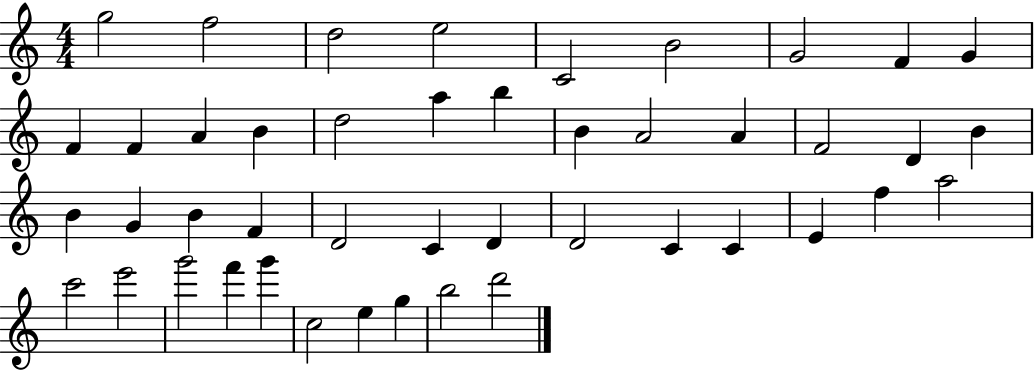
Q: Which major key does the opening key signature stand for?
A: C major